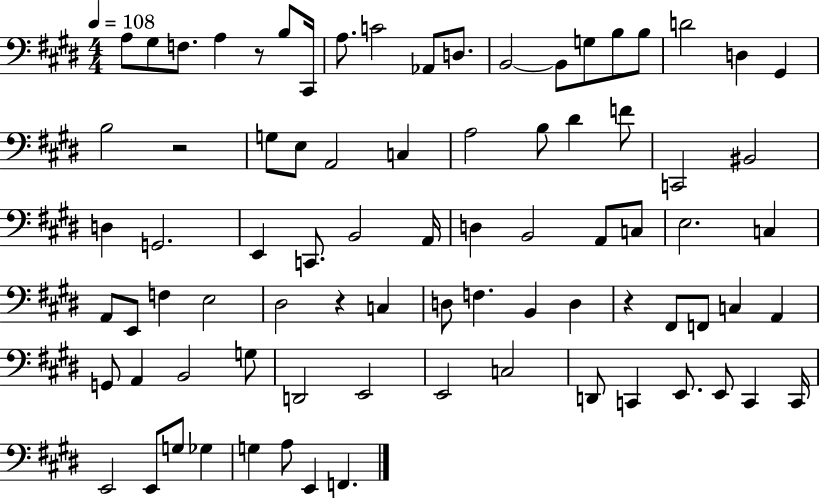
X:1
T:
M:4/4
L:1/8
Q:1/4=108
K:E clef=bass
A, G, =F,3/2 A,2 z B, C,,/2 | A,3/2 =C4 _A,, =D,3/2 | B,,4- B,, =G, B, B, | =D4 =D,2 G,,2 |
B,4 z4 | =G, E, A,,4 =C,2 | A,4 B, D2 =F | =C,,4 ^B,,4 |
=D,2 =G,,6 | E,,2 =C,,3/2 B,,4 A,,/2 | =D,2 B,,4 A,, =C, | E,6 =C,2 |
A,, E,, =F,2 E,4 | D,4 z2 =C,2 | =D, =F,3 B,,2 =D,2 | z2 F,, =F,, =C,2 A,,2 |
=G,, A,,2 B,,4 =G, | =D,,4 E,,4 | E,,4 =C,4 | =D,, =C,,2 E,,3/2 E,, =C,,2 =C,,/2 |
E,,4 E,, =G, _G,2 | =G,2 A, E,,2 =F,,3 |]